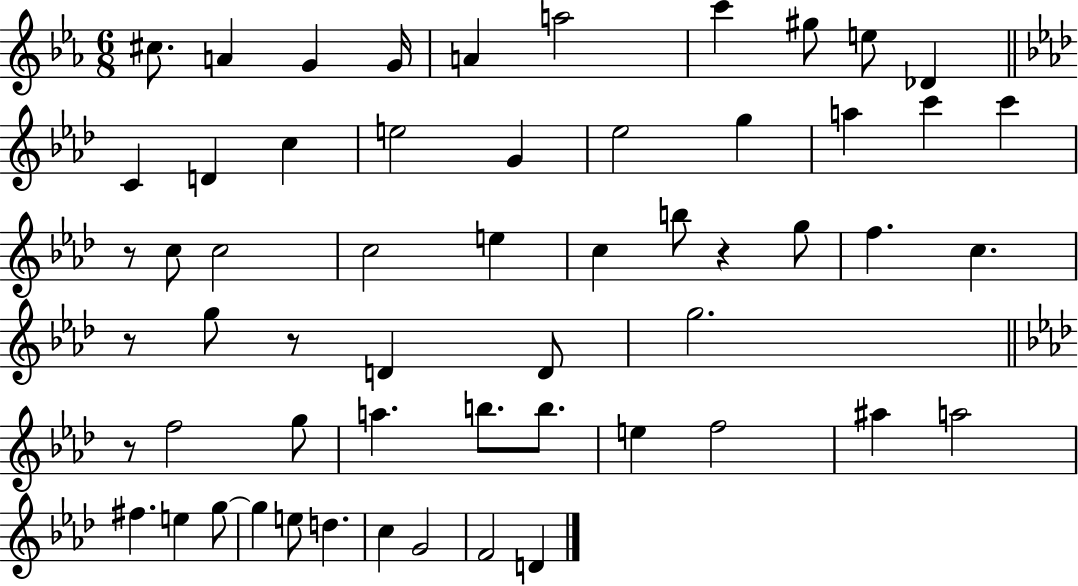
X:1
T:
M:6/8
L:1/8
K:Eb
^c3/2 =A2 G2 G/2 | =A2 =a4 | c'2 ^g =e _D2 ||
K:Ab
C2 =D2 c2 | =e4 G2 | e4 g2 | =a2 c'2 c'2 |
z c c4 | c4 =e2 | c2 =b z2 g | f3 c3 |
z g z =D2 =D | g6 ||
K:Ab
z f4 g | =a3 =b3/2 =b3/2 | =e2 f4 | ^a2 =a4 |
^f3 =e2 g- | g2 =e =d3 | c2 G4 | F4 =D2 |]